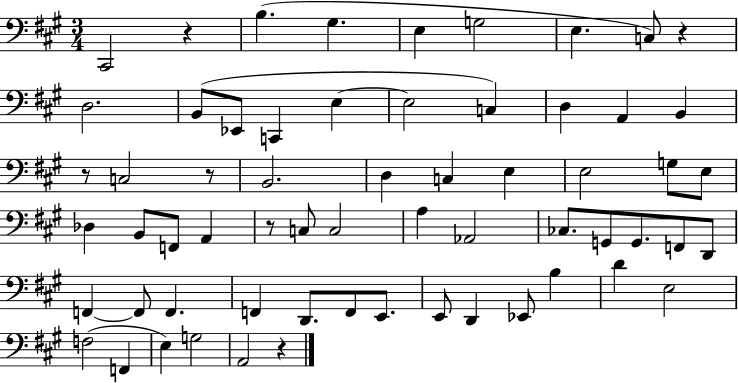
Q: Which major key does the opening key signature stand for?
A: A major